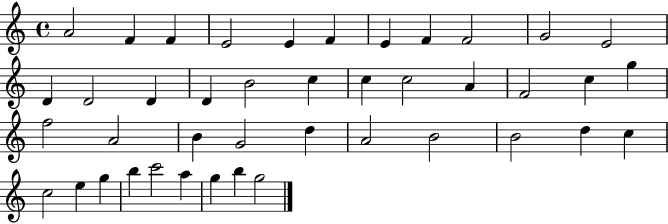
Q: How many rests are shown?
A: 0